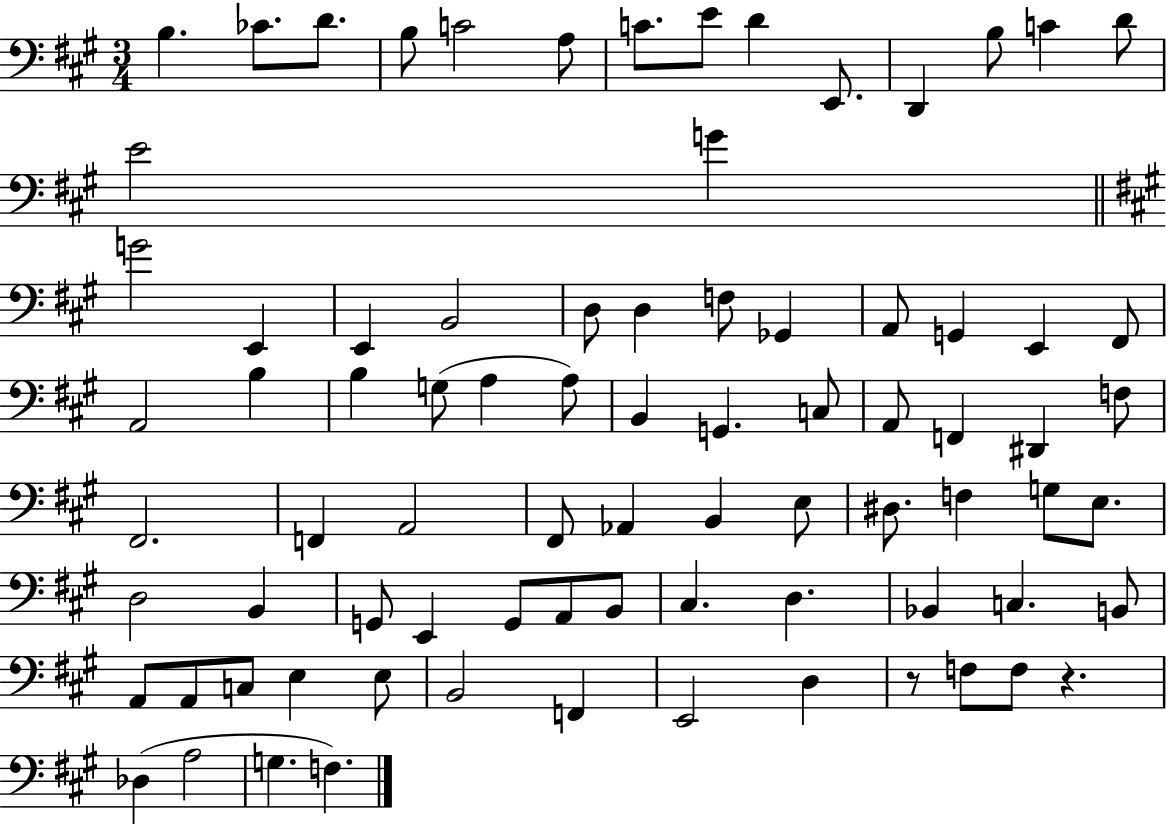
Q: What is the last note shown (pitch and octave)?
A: F3